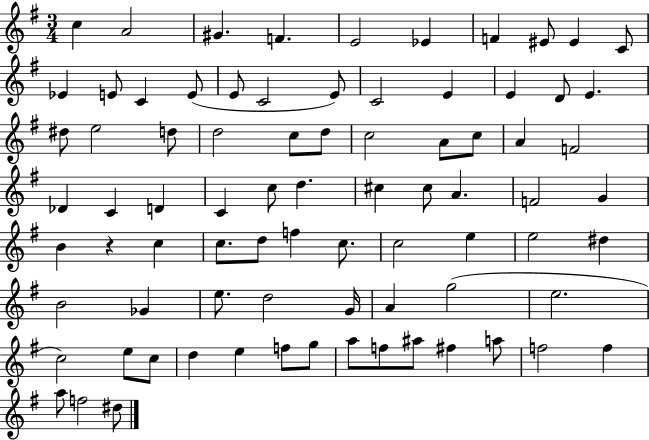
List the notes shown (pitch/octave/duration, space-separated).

C5/q A4/h G#4/q. F4/q. E4/h Eb4/q F4/q E#4/e E#4/q C4/e Eb4/q E4/e C4/q E4/e E4/e C4/h E4/e C4/h E4/q E4/q D4/e E4/q. D#5/e E5/h D5/e D5/h C5/e D5/e C5/h A4/e C5/e A4/q F4/h Db4/q C4/q D4/q C4/q C5/e D5/q. C#5/q C#5/e A4/q. F4/h G4/q B4/q R/q C5/q C5/e. D5/e F5/q C5/e. C5/h E5/q E5/h D#5/q B4/h Gb4/q E5/e. D5/h G4/s A4/q G5/h E5/h. C5/h E5/e C5/e D5/q E5/q F5/e G5/e A5/e F5/e A#5/e F#5/q A5/e F5/h F5/q A5/e F5/h D#5/e